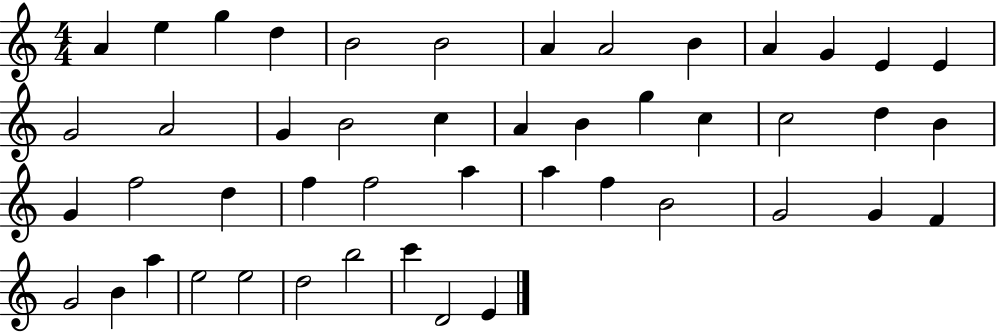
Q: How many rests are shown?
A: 0